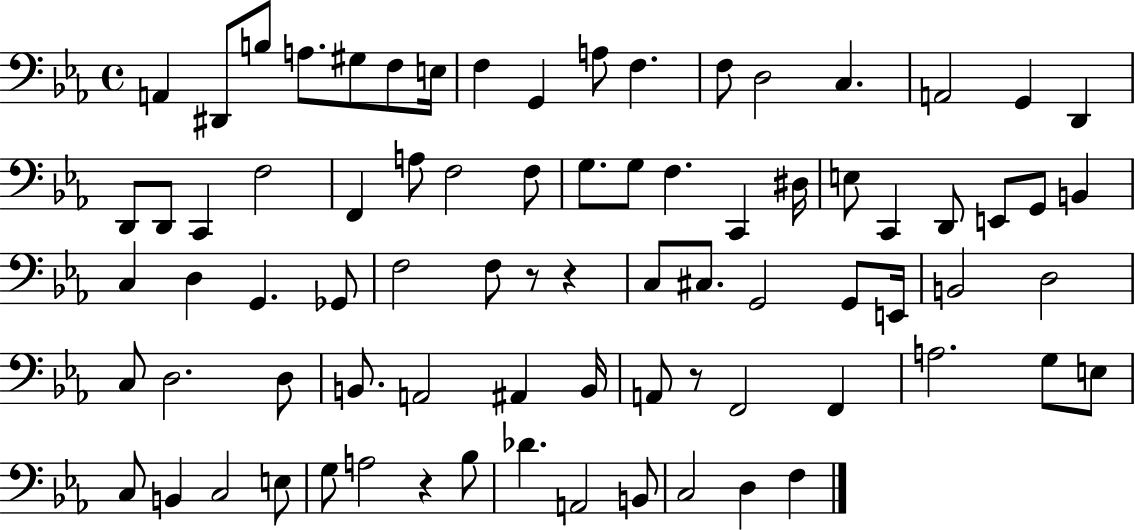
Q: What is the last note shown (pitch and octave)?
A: F3